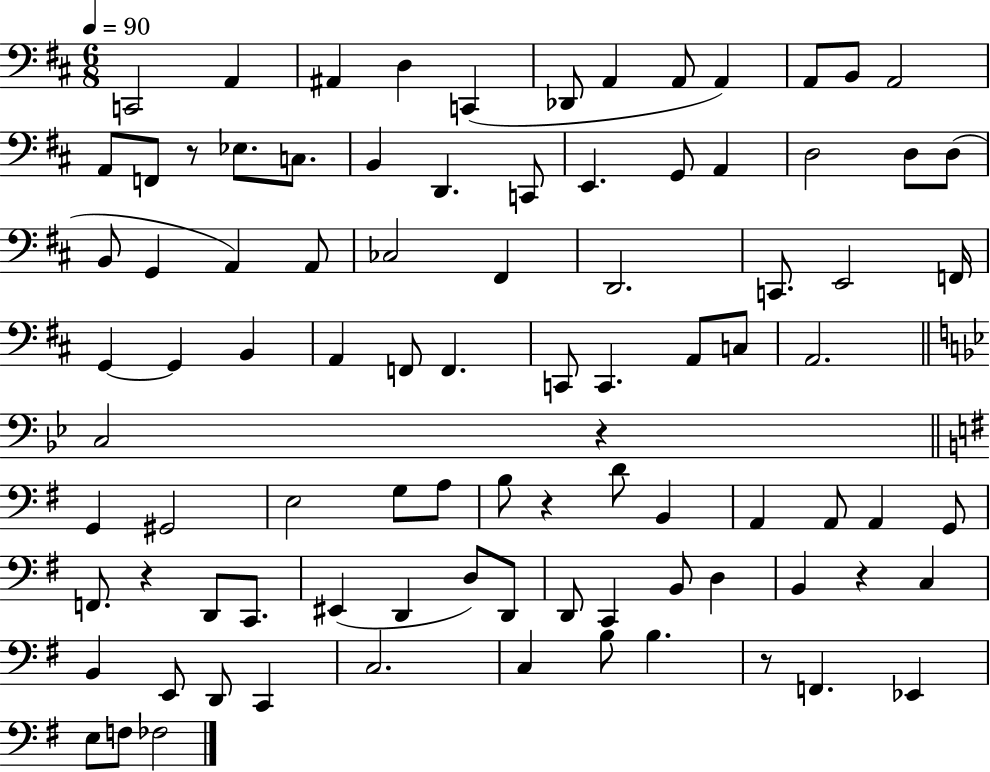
{
  \clef bass
  \numericTimeSignature
  \time 6/8
  \key d \major
  \tempo 4 = 90
  c,2 a,4 | ais,4 d4 c,4( | des,8 a,4 a,8 a,4) | a,8 b,8 a,2 | \break a,8 f,8 r8 ees8. c8. | b,4 d,4. c,8 | e,4. g,8 a,4 | d2 d8 d8( | \break b,8 g,4 a,4) a,8 | ces2 fis,4 | d,2. | c,8. e,2 f,16 | \break g,4~ g,4 b,4 | a,4 f,8 f,4. | c,8 c,4. a,8 c8 | a,2. | \break \bar "||" \break \key g \minor c2 r4 | \bar "||" \break \key g \major g,4 gis,2 | e2 g8 a8 | b8 r4 d'8 b,4 | a,4 a,8 a,4 g,8 | \break f,8. r4 d,8 c,8. | eis,4( d,4 d8) d,8 | d,8 c,4 b,8 d4 | b,4 r4 c4 | \break b,4 e,8 d,8 c,4 | c2. | c4 b8 b4. | r8 f,4. ees,4 | \break e8 f8 fes2 | \bar "|."
}